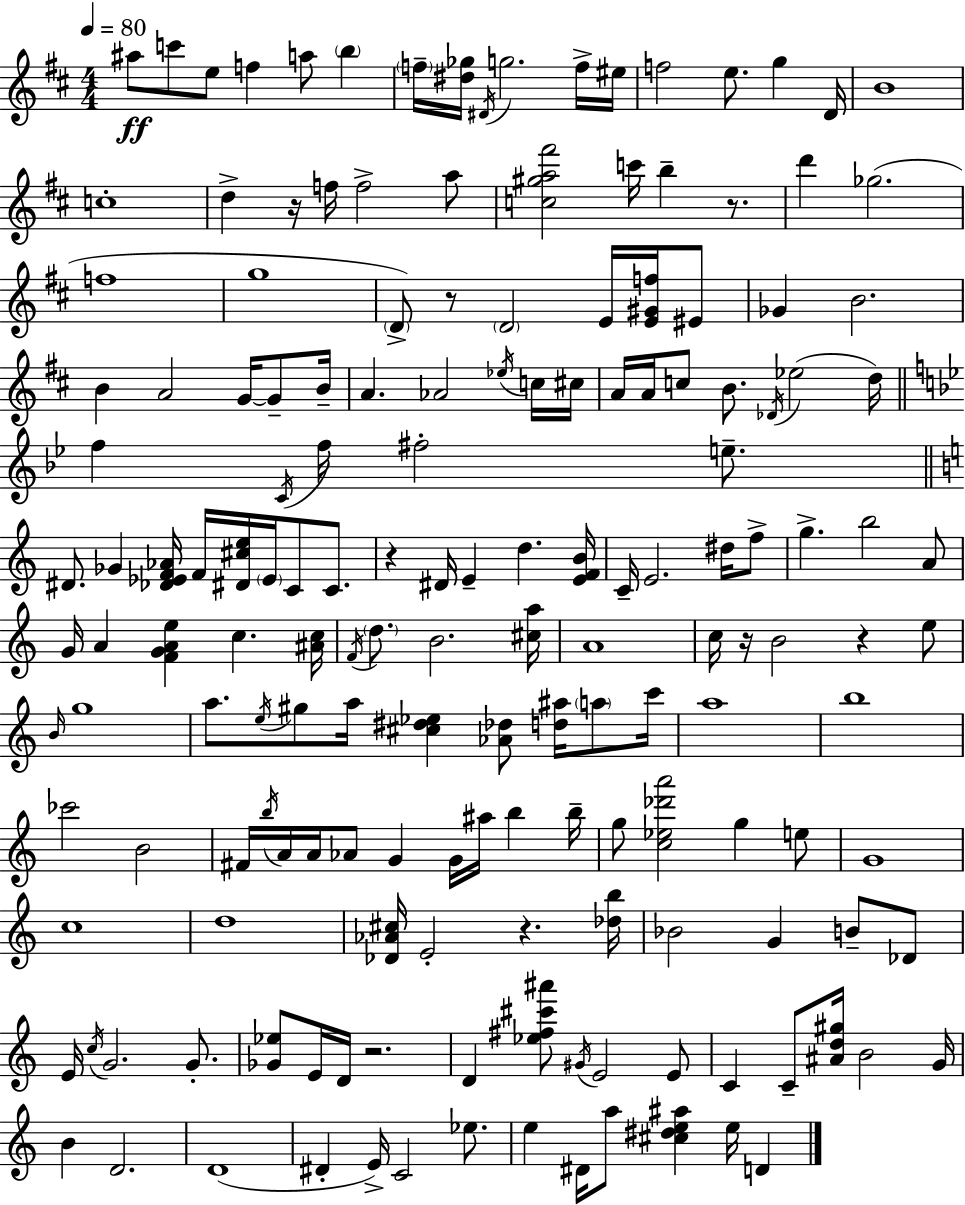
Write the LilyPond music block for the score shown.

{
  \clef treble
  \numericTimeSignature
  \time 4/4
  \key d \major
  \tempo 4 = 80
  ais''8\ff c'''8 e''8 f''4 a''8 \parenthesize b''4 | \parenthesize f''16-- <dis'' ges''>16 \acciaccatura { dis'16 } g''2. f''16-> eis''16 | f''2 e''8. g''4 d'16 | b'1 | \break c''1-. | d''4-> r16 f''16 f''2-> a''8 | <c'' gis'' a'' fis'''>2 c'''16 b''4-- r8. | d'''4 ges''2.( | \break f''1 | g''1 | \parenthesize d'8->) r8 \parenthesize d'2 e'16 <e' gis' f''>16 eis'8 | ges'4 b'2. | \break b'4 a'2 g'16~ g'8-- b'16-- | a'4. aes'2 \acciaccatura { ees''16 } c''16 cis''16 | a'16 a'16 c''8 b'8. \acciaccatura { des'16 }( ees''2 d''16) | \bar "||" \break \key g \minor f''4 \acciaccatura { c'16 } f''16 fis''2-. e''8.-- | \bar "||" \break \key c \major dis'8. ges'4 <des' ees' f' aes'>16 f'16 <dis' cis'' e''>16 \parenthesize ees'16 c'8 c'8. | r4 dis'16 e'4-- d''4. <e' f' b'>16 | c'16-- e'2. dis''16 f''8-> | g''4.-> b''2 a'8 | \break g'16 a'4 <f' g' a' e''>4 c''4. <ais' c''>16 | \acciaccatura { f'16 } \parenthesize d''8. b'2. <cis'' a''>16 | a'1 | c''16 r16 b'2 r4 e''8 | \break \grace { b'16 } g''1 | a''8. \acciaccatura { e''16 } gis''8 a''16 <cis'' dis'' ees''>4 <aes' des''>8 <d'' ais''>16 \parenthesize a''8 c'''16 | a''1 | b''1 | \break ces'''2 b'2 | fis'16 \acciaccatura { b''16 } a'16 a'16 aes'8 g'4 g'16 ais''16 b''4 b''16-- | g''8 <c'' ees'' des''' a'''>2 g''4 e''8 | g'1 | \break c''1 | d''1 | <des' aes' cis''>16 e'2-. r4. <des'' b''>16 | bes'2 g'4 b'8-- des'8 | \break e'16 \acciaccatura { c''16 } g'2. g'8.-. | <ges' ees''>8 e'16 d'16 r2. | d'4 <ees'' fis'' cis''' ais'''>8 \acciaccatura { gis'16 } e'2 e'8 | c'4 c'8-- <ais' d'' gis''>16 b'2 g'16 | \break b'4 d'2. | d'1( | dis'4-. e'16->) c'2 ees''8. | e''4 dis'16 a''8 <cis'' dis'' e'' ais''>4 e''16 d'4 | \break \bar "|."
}